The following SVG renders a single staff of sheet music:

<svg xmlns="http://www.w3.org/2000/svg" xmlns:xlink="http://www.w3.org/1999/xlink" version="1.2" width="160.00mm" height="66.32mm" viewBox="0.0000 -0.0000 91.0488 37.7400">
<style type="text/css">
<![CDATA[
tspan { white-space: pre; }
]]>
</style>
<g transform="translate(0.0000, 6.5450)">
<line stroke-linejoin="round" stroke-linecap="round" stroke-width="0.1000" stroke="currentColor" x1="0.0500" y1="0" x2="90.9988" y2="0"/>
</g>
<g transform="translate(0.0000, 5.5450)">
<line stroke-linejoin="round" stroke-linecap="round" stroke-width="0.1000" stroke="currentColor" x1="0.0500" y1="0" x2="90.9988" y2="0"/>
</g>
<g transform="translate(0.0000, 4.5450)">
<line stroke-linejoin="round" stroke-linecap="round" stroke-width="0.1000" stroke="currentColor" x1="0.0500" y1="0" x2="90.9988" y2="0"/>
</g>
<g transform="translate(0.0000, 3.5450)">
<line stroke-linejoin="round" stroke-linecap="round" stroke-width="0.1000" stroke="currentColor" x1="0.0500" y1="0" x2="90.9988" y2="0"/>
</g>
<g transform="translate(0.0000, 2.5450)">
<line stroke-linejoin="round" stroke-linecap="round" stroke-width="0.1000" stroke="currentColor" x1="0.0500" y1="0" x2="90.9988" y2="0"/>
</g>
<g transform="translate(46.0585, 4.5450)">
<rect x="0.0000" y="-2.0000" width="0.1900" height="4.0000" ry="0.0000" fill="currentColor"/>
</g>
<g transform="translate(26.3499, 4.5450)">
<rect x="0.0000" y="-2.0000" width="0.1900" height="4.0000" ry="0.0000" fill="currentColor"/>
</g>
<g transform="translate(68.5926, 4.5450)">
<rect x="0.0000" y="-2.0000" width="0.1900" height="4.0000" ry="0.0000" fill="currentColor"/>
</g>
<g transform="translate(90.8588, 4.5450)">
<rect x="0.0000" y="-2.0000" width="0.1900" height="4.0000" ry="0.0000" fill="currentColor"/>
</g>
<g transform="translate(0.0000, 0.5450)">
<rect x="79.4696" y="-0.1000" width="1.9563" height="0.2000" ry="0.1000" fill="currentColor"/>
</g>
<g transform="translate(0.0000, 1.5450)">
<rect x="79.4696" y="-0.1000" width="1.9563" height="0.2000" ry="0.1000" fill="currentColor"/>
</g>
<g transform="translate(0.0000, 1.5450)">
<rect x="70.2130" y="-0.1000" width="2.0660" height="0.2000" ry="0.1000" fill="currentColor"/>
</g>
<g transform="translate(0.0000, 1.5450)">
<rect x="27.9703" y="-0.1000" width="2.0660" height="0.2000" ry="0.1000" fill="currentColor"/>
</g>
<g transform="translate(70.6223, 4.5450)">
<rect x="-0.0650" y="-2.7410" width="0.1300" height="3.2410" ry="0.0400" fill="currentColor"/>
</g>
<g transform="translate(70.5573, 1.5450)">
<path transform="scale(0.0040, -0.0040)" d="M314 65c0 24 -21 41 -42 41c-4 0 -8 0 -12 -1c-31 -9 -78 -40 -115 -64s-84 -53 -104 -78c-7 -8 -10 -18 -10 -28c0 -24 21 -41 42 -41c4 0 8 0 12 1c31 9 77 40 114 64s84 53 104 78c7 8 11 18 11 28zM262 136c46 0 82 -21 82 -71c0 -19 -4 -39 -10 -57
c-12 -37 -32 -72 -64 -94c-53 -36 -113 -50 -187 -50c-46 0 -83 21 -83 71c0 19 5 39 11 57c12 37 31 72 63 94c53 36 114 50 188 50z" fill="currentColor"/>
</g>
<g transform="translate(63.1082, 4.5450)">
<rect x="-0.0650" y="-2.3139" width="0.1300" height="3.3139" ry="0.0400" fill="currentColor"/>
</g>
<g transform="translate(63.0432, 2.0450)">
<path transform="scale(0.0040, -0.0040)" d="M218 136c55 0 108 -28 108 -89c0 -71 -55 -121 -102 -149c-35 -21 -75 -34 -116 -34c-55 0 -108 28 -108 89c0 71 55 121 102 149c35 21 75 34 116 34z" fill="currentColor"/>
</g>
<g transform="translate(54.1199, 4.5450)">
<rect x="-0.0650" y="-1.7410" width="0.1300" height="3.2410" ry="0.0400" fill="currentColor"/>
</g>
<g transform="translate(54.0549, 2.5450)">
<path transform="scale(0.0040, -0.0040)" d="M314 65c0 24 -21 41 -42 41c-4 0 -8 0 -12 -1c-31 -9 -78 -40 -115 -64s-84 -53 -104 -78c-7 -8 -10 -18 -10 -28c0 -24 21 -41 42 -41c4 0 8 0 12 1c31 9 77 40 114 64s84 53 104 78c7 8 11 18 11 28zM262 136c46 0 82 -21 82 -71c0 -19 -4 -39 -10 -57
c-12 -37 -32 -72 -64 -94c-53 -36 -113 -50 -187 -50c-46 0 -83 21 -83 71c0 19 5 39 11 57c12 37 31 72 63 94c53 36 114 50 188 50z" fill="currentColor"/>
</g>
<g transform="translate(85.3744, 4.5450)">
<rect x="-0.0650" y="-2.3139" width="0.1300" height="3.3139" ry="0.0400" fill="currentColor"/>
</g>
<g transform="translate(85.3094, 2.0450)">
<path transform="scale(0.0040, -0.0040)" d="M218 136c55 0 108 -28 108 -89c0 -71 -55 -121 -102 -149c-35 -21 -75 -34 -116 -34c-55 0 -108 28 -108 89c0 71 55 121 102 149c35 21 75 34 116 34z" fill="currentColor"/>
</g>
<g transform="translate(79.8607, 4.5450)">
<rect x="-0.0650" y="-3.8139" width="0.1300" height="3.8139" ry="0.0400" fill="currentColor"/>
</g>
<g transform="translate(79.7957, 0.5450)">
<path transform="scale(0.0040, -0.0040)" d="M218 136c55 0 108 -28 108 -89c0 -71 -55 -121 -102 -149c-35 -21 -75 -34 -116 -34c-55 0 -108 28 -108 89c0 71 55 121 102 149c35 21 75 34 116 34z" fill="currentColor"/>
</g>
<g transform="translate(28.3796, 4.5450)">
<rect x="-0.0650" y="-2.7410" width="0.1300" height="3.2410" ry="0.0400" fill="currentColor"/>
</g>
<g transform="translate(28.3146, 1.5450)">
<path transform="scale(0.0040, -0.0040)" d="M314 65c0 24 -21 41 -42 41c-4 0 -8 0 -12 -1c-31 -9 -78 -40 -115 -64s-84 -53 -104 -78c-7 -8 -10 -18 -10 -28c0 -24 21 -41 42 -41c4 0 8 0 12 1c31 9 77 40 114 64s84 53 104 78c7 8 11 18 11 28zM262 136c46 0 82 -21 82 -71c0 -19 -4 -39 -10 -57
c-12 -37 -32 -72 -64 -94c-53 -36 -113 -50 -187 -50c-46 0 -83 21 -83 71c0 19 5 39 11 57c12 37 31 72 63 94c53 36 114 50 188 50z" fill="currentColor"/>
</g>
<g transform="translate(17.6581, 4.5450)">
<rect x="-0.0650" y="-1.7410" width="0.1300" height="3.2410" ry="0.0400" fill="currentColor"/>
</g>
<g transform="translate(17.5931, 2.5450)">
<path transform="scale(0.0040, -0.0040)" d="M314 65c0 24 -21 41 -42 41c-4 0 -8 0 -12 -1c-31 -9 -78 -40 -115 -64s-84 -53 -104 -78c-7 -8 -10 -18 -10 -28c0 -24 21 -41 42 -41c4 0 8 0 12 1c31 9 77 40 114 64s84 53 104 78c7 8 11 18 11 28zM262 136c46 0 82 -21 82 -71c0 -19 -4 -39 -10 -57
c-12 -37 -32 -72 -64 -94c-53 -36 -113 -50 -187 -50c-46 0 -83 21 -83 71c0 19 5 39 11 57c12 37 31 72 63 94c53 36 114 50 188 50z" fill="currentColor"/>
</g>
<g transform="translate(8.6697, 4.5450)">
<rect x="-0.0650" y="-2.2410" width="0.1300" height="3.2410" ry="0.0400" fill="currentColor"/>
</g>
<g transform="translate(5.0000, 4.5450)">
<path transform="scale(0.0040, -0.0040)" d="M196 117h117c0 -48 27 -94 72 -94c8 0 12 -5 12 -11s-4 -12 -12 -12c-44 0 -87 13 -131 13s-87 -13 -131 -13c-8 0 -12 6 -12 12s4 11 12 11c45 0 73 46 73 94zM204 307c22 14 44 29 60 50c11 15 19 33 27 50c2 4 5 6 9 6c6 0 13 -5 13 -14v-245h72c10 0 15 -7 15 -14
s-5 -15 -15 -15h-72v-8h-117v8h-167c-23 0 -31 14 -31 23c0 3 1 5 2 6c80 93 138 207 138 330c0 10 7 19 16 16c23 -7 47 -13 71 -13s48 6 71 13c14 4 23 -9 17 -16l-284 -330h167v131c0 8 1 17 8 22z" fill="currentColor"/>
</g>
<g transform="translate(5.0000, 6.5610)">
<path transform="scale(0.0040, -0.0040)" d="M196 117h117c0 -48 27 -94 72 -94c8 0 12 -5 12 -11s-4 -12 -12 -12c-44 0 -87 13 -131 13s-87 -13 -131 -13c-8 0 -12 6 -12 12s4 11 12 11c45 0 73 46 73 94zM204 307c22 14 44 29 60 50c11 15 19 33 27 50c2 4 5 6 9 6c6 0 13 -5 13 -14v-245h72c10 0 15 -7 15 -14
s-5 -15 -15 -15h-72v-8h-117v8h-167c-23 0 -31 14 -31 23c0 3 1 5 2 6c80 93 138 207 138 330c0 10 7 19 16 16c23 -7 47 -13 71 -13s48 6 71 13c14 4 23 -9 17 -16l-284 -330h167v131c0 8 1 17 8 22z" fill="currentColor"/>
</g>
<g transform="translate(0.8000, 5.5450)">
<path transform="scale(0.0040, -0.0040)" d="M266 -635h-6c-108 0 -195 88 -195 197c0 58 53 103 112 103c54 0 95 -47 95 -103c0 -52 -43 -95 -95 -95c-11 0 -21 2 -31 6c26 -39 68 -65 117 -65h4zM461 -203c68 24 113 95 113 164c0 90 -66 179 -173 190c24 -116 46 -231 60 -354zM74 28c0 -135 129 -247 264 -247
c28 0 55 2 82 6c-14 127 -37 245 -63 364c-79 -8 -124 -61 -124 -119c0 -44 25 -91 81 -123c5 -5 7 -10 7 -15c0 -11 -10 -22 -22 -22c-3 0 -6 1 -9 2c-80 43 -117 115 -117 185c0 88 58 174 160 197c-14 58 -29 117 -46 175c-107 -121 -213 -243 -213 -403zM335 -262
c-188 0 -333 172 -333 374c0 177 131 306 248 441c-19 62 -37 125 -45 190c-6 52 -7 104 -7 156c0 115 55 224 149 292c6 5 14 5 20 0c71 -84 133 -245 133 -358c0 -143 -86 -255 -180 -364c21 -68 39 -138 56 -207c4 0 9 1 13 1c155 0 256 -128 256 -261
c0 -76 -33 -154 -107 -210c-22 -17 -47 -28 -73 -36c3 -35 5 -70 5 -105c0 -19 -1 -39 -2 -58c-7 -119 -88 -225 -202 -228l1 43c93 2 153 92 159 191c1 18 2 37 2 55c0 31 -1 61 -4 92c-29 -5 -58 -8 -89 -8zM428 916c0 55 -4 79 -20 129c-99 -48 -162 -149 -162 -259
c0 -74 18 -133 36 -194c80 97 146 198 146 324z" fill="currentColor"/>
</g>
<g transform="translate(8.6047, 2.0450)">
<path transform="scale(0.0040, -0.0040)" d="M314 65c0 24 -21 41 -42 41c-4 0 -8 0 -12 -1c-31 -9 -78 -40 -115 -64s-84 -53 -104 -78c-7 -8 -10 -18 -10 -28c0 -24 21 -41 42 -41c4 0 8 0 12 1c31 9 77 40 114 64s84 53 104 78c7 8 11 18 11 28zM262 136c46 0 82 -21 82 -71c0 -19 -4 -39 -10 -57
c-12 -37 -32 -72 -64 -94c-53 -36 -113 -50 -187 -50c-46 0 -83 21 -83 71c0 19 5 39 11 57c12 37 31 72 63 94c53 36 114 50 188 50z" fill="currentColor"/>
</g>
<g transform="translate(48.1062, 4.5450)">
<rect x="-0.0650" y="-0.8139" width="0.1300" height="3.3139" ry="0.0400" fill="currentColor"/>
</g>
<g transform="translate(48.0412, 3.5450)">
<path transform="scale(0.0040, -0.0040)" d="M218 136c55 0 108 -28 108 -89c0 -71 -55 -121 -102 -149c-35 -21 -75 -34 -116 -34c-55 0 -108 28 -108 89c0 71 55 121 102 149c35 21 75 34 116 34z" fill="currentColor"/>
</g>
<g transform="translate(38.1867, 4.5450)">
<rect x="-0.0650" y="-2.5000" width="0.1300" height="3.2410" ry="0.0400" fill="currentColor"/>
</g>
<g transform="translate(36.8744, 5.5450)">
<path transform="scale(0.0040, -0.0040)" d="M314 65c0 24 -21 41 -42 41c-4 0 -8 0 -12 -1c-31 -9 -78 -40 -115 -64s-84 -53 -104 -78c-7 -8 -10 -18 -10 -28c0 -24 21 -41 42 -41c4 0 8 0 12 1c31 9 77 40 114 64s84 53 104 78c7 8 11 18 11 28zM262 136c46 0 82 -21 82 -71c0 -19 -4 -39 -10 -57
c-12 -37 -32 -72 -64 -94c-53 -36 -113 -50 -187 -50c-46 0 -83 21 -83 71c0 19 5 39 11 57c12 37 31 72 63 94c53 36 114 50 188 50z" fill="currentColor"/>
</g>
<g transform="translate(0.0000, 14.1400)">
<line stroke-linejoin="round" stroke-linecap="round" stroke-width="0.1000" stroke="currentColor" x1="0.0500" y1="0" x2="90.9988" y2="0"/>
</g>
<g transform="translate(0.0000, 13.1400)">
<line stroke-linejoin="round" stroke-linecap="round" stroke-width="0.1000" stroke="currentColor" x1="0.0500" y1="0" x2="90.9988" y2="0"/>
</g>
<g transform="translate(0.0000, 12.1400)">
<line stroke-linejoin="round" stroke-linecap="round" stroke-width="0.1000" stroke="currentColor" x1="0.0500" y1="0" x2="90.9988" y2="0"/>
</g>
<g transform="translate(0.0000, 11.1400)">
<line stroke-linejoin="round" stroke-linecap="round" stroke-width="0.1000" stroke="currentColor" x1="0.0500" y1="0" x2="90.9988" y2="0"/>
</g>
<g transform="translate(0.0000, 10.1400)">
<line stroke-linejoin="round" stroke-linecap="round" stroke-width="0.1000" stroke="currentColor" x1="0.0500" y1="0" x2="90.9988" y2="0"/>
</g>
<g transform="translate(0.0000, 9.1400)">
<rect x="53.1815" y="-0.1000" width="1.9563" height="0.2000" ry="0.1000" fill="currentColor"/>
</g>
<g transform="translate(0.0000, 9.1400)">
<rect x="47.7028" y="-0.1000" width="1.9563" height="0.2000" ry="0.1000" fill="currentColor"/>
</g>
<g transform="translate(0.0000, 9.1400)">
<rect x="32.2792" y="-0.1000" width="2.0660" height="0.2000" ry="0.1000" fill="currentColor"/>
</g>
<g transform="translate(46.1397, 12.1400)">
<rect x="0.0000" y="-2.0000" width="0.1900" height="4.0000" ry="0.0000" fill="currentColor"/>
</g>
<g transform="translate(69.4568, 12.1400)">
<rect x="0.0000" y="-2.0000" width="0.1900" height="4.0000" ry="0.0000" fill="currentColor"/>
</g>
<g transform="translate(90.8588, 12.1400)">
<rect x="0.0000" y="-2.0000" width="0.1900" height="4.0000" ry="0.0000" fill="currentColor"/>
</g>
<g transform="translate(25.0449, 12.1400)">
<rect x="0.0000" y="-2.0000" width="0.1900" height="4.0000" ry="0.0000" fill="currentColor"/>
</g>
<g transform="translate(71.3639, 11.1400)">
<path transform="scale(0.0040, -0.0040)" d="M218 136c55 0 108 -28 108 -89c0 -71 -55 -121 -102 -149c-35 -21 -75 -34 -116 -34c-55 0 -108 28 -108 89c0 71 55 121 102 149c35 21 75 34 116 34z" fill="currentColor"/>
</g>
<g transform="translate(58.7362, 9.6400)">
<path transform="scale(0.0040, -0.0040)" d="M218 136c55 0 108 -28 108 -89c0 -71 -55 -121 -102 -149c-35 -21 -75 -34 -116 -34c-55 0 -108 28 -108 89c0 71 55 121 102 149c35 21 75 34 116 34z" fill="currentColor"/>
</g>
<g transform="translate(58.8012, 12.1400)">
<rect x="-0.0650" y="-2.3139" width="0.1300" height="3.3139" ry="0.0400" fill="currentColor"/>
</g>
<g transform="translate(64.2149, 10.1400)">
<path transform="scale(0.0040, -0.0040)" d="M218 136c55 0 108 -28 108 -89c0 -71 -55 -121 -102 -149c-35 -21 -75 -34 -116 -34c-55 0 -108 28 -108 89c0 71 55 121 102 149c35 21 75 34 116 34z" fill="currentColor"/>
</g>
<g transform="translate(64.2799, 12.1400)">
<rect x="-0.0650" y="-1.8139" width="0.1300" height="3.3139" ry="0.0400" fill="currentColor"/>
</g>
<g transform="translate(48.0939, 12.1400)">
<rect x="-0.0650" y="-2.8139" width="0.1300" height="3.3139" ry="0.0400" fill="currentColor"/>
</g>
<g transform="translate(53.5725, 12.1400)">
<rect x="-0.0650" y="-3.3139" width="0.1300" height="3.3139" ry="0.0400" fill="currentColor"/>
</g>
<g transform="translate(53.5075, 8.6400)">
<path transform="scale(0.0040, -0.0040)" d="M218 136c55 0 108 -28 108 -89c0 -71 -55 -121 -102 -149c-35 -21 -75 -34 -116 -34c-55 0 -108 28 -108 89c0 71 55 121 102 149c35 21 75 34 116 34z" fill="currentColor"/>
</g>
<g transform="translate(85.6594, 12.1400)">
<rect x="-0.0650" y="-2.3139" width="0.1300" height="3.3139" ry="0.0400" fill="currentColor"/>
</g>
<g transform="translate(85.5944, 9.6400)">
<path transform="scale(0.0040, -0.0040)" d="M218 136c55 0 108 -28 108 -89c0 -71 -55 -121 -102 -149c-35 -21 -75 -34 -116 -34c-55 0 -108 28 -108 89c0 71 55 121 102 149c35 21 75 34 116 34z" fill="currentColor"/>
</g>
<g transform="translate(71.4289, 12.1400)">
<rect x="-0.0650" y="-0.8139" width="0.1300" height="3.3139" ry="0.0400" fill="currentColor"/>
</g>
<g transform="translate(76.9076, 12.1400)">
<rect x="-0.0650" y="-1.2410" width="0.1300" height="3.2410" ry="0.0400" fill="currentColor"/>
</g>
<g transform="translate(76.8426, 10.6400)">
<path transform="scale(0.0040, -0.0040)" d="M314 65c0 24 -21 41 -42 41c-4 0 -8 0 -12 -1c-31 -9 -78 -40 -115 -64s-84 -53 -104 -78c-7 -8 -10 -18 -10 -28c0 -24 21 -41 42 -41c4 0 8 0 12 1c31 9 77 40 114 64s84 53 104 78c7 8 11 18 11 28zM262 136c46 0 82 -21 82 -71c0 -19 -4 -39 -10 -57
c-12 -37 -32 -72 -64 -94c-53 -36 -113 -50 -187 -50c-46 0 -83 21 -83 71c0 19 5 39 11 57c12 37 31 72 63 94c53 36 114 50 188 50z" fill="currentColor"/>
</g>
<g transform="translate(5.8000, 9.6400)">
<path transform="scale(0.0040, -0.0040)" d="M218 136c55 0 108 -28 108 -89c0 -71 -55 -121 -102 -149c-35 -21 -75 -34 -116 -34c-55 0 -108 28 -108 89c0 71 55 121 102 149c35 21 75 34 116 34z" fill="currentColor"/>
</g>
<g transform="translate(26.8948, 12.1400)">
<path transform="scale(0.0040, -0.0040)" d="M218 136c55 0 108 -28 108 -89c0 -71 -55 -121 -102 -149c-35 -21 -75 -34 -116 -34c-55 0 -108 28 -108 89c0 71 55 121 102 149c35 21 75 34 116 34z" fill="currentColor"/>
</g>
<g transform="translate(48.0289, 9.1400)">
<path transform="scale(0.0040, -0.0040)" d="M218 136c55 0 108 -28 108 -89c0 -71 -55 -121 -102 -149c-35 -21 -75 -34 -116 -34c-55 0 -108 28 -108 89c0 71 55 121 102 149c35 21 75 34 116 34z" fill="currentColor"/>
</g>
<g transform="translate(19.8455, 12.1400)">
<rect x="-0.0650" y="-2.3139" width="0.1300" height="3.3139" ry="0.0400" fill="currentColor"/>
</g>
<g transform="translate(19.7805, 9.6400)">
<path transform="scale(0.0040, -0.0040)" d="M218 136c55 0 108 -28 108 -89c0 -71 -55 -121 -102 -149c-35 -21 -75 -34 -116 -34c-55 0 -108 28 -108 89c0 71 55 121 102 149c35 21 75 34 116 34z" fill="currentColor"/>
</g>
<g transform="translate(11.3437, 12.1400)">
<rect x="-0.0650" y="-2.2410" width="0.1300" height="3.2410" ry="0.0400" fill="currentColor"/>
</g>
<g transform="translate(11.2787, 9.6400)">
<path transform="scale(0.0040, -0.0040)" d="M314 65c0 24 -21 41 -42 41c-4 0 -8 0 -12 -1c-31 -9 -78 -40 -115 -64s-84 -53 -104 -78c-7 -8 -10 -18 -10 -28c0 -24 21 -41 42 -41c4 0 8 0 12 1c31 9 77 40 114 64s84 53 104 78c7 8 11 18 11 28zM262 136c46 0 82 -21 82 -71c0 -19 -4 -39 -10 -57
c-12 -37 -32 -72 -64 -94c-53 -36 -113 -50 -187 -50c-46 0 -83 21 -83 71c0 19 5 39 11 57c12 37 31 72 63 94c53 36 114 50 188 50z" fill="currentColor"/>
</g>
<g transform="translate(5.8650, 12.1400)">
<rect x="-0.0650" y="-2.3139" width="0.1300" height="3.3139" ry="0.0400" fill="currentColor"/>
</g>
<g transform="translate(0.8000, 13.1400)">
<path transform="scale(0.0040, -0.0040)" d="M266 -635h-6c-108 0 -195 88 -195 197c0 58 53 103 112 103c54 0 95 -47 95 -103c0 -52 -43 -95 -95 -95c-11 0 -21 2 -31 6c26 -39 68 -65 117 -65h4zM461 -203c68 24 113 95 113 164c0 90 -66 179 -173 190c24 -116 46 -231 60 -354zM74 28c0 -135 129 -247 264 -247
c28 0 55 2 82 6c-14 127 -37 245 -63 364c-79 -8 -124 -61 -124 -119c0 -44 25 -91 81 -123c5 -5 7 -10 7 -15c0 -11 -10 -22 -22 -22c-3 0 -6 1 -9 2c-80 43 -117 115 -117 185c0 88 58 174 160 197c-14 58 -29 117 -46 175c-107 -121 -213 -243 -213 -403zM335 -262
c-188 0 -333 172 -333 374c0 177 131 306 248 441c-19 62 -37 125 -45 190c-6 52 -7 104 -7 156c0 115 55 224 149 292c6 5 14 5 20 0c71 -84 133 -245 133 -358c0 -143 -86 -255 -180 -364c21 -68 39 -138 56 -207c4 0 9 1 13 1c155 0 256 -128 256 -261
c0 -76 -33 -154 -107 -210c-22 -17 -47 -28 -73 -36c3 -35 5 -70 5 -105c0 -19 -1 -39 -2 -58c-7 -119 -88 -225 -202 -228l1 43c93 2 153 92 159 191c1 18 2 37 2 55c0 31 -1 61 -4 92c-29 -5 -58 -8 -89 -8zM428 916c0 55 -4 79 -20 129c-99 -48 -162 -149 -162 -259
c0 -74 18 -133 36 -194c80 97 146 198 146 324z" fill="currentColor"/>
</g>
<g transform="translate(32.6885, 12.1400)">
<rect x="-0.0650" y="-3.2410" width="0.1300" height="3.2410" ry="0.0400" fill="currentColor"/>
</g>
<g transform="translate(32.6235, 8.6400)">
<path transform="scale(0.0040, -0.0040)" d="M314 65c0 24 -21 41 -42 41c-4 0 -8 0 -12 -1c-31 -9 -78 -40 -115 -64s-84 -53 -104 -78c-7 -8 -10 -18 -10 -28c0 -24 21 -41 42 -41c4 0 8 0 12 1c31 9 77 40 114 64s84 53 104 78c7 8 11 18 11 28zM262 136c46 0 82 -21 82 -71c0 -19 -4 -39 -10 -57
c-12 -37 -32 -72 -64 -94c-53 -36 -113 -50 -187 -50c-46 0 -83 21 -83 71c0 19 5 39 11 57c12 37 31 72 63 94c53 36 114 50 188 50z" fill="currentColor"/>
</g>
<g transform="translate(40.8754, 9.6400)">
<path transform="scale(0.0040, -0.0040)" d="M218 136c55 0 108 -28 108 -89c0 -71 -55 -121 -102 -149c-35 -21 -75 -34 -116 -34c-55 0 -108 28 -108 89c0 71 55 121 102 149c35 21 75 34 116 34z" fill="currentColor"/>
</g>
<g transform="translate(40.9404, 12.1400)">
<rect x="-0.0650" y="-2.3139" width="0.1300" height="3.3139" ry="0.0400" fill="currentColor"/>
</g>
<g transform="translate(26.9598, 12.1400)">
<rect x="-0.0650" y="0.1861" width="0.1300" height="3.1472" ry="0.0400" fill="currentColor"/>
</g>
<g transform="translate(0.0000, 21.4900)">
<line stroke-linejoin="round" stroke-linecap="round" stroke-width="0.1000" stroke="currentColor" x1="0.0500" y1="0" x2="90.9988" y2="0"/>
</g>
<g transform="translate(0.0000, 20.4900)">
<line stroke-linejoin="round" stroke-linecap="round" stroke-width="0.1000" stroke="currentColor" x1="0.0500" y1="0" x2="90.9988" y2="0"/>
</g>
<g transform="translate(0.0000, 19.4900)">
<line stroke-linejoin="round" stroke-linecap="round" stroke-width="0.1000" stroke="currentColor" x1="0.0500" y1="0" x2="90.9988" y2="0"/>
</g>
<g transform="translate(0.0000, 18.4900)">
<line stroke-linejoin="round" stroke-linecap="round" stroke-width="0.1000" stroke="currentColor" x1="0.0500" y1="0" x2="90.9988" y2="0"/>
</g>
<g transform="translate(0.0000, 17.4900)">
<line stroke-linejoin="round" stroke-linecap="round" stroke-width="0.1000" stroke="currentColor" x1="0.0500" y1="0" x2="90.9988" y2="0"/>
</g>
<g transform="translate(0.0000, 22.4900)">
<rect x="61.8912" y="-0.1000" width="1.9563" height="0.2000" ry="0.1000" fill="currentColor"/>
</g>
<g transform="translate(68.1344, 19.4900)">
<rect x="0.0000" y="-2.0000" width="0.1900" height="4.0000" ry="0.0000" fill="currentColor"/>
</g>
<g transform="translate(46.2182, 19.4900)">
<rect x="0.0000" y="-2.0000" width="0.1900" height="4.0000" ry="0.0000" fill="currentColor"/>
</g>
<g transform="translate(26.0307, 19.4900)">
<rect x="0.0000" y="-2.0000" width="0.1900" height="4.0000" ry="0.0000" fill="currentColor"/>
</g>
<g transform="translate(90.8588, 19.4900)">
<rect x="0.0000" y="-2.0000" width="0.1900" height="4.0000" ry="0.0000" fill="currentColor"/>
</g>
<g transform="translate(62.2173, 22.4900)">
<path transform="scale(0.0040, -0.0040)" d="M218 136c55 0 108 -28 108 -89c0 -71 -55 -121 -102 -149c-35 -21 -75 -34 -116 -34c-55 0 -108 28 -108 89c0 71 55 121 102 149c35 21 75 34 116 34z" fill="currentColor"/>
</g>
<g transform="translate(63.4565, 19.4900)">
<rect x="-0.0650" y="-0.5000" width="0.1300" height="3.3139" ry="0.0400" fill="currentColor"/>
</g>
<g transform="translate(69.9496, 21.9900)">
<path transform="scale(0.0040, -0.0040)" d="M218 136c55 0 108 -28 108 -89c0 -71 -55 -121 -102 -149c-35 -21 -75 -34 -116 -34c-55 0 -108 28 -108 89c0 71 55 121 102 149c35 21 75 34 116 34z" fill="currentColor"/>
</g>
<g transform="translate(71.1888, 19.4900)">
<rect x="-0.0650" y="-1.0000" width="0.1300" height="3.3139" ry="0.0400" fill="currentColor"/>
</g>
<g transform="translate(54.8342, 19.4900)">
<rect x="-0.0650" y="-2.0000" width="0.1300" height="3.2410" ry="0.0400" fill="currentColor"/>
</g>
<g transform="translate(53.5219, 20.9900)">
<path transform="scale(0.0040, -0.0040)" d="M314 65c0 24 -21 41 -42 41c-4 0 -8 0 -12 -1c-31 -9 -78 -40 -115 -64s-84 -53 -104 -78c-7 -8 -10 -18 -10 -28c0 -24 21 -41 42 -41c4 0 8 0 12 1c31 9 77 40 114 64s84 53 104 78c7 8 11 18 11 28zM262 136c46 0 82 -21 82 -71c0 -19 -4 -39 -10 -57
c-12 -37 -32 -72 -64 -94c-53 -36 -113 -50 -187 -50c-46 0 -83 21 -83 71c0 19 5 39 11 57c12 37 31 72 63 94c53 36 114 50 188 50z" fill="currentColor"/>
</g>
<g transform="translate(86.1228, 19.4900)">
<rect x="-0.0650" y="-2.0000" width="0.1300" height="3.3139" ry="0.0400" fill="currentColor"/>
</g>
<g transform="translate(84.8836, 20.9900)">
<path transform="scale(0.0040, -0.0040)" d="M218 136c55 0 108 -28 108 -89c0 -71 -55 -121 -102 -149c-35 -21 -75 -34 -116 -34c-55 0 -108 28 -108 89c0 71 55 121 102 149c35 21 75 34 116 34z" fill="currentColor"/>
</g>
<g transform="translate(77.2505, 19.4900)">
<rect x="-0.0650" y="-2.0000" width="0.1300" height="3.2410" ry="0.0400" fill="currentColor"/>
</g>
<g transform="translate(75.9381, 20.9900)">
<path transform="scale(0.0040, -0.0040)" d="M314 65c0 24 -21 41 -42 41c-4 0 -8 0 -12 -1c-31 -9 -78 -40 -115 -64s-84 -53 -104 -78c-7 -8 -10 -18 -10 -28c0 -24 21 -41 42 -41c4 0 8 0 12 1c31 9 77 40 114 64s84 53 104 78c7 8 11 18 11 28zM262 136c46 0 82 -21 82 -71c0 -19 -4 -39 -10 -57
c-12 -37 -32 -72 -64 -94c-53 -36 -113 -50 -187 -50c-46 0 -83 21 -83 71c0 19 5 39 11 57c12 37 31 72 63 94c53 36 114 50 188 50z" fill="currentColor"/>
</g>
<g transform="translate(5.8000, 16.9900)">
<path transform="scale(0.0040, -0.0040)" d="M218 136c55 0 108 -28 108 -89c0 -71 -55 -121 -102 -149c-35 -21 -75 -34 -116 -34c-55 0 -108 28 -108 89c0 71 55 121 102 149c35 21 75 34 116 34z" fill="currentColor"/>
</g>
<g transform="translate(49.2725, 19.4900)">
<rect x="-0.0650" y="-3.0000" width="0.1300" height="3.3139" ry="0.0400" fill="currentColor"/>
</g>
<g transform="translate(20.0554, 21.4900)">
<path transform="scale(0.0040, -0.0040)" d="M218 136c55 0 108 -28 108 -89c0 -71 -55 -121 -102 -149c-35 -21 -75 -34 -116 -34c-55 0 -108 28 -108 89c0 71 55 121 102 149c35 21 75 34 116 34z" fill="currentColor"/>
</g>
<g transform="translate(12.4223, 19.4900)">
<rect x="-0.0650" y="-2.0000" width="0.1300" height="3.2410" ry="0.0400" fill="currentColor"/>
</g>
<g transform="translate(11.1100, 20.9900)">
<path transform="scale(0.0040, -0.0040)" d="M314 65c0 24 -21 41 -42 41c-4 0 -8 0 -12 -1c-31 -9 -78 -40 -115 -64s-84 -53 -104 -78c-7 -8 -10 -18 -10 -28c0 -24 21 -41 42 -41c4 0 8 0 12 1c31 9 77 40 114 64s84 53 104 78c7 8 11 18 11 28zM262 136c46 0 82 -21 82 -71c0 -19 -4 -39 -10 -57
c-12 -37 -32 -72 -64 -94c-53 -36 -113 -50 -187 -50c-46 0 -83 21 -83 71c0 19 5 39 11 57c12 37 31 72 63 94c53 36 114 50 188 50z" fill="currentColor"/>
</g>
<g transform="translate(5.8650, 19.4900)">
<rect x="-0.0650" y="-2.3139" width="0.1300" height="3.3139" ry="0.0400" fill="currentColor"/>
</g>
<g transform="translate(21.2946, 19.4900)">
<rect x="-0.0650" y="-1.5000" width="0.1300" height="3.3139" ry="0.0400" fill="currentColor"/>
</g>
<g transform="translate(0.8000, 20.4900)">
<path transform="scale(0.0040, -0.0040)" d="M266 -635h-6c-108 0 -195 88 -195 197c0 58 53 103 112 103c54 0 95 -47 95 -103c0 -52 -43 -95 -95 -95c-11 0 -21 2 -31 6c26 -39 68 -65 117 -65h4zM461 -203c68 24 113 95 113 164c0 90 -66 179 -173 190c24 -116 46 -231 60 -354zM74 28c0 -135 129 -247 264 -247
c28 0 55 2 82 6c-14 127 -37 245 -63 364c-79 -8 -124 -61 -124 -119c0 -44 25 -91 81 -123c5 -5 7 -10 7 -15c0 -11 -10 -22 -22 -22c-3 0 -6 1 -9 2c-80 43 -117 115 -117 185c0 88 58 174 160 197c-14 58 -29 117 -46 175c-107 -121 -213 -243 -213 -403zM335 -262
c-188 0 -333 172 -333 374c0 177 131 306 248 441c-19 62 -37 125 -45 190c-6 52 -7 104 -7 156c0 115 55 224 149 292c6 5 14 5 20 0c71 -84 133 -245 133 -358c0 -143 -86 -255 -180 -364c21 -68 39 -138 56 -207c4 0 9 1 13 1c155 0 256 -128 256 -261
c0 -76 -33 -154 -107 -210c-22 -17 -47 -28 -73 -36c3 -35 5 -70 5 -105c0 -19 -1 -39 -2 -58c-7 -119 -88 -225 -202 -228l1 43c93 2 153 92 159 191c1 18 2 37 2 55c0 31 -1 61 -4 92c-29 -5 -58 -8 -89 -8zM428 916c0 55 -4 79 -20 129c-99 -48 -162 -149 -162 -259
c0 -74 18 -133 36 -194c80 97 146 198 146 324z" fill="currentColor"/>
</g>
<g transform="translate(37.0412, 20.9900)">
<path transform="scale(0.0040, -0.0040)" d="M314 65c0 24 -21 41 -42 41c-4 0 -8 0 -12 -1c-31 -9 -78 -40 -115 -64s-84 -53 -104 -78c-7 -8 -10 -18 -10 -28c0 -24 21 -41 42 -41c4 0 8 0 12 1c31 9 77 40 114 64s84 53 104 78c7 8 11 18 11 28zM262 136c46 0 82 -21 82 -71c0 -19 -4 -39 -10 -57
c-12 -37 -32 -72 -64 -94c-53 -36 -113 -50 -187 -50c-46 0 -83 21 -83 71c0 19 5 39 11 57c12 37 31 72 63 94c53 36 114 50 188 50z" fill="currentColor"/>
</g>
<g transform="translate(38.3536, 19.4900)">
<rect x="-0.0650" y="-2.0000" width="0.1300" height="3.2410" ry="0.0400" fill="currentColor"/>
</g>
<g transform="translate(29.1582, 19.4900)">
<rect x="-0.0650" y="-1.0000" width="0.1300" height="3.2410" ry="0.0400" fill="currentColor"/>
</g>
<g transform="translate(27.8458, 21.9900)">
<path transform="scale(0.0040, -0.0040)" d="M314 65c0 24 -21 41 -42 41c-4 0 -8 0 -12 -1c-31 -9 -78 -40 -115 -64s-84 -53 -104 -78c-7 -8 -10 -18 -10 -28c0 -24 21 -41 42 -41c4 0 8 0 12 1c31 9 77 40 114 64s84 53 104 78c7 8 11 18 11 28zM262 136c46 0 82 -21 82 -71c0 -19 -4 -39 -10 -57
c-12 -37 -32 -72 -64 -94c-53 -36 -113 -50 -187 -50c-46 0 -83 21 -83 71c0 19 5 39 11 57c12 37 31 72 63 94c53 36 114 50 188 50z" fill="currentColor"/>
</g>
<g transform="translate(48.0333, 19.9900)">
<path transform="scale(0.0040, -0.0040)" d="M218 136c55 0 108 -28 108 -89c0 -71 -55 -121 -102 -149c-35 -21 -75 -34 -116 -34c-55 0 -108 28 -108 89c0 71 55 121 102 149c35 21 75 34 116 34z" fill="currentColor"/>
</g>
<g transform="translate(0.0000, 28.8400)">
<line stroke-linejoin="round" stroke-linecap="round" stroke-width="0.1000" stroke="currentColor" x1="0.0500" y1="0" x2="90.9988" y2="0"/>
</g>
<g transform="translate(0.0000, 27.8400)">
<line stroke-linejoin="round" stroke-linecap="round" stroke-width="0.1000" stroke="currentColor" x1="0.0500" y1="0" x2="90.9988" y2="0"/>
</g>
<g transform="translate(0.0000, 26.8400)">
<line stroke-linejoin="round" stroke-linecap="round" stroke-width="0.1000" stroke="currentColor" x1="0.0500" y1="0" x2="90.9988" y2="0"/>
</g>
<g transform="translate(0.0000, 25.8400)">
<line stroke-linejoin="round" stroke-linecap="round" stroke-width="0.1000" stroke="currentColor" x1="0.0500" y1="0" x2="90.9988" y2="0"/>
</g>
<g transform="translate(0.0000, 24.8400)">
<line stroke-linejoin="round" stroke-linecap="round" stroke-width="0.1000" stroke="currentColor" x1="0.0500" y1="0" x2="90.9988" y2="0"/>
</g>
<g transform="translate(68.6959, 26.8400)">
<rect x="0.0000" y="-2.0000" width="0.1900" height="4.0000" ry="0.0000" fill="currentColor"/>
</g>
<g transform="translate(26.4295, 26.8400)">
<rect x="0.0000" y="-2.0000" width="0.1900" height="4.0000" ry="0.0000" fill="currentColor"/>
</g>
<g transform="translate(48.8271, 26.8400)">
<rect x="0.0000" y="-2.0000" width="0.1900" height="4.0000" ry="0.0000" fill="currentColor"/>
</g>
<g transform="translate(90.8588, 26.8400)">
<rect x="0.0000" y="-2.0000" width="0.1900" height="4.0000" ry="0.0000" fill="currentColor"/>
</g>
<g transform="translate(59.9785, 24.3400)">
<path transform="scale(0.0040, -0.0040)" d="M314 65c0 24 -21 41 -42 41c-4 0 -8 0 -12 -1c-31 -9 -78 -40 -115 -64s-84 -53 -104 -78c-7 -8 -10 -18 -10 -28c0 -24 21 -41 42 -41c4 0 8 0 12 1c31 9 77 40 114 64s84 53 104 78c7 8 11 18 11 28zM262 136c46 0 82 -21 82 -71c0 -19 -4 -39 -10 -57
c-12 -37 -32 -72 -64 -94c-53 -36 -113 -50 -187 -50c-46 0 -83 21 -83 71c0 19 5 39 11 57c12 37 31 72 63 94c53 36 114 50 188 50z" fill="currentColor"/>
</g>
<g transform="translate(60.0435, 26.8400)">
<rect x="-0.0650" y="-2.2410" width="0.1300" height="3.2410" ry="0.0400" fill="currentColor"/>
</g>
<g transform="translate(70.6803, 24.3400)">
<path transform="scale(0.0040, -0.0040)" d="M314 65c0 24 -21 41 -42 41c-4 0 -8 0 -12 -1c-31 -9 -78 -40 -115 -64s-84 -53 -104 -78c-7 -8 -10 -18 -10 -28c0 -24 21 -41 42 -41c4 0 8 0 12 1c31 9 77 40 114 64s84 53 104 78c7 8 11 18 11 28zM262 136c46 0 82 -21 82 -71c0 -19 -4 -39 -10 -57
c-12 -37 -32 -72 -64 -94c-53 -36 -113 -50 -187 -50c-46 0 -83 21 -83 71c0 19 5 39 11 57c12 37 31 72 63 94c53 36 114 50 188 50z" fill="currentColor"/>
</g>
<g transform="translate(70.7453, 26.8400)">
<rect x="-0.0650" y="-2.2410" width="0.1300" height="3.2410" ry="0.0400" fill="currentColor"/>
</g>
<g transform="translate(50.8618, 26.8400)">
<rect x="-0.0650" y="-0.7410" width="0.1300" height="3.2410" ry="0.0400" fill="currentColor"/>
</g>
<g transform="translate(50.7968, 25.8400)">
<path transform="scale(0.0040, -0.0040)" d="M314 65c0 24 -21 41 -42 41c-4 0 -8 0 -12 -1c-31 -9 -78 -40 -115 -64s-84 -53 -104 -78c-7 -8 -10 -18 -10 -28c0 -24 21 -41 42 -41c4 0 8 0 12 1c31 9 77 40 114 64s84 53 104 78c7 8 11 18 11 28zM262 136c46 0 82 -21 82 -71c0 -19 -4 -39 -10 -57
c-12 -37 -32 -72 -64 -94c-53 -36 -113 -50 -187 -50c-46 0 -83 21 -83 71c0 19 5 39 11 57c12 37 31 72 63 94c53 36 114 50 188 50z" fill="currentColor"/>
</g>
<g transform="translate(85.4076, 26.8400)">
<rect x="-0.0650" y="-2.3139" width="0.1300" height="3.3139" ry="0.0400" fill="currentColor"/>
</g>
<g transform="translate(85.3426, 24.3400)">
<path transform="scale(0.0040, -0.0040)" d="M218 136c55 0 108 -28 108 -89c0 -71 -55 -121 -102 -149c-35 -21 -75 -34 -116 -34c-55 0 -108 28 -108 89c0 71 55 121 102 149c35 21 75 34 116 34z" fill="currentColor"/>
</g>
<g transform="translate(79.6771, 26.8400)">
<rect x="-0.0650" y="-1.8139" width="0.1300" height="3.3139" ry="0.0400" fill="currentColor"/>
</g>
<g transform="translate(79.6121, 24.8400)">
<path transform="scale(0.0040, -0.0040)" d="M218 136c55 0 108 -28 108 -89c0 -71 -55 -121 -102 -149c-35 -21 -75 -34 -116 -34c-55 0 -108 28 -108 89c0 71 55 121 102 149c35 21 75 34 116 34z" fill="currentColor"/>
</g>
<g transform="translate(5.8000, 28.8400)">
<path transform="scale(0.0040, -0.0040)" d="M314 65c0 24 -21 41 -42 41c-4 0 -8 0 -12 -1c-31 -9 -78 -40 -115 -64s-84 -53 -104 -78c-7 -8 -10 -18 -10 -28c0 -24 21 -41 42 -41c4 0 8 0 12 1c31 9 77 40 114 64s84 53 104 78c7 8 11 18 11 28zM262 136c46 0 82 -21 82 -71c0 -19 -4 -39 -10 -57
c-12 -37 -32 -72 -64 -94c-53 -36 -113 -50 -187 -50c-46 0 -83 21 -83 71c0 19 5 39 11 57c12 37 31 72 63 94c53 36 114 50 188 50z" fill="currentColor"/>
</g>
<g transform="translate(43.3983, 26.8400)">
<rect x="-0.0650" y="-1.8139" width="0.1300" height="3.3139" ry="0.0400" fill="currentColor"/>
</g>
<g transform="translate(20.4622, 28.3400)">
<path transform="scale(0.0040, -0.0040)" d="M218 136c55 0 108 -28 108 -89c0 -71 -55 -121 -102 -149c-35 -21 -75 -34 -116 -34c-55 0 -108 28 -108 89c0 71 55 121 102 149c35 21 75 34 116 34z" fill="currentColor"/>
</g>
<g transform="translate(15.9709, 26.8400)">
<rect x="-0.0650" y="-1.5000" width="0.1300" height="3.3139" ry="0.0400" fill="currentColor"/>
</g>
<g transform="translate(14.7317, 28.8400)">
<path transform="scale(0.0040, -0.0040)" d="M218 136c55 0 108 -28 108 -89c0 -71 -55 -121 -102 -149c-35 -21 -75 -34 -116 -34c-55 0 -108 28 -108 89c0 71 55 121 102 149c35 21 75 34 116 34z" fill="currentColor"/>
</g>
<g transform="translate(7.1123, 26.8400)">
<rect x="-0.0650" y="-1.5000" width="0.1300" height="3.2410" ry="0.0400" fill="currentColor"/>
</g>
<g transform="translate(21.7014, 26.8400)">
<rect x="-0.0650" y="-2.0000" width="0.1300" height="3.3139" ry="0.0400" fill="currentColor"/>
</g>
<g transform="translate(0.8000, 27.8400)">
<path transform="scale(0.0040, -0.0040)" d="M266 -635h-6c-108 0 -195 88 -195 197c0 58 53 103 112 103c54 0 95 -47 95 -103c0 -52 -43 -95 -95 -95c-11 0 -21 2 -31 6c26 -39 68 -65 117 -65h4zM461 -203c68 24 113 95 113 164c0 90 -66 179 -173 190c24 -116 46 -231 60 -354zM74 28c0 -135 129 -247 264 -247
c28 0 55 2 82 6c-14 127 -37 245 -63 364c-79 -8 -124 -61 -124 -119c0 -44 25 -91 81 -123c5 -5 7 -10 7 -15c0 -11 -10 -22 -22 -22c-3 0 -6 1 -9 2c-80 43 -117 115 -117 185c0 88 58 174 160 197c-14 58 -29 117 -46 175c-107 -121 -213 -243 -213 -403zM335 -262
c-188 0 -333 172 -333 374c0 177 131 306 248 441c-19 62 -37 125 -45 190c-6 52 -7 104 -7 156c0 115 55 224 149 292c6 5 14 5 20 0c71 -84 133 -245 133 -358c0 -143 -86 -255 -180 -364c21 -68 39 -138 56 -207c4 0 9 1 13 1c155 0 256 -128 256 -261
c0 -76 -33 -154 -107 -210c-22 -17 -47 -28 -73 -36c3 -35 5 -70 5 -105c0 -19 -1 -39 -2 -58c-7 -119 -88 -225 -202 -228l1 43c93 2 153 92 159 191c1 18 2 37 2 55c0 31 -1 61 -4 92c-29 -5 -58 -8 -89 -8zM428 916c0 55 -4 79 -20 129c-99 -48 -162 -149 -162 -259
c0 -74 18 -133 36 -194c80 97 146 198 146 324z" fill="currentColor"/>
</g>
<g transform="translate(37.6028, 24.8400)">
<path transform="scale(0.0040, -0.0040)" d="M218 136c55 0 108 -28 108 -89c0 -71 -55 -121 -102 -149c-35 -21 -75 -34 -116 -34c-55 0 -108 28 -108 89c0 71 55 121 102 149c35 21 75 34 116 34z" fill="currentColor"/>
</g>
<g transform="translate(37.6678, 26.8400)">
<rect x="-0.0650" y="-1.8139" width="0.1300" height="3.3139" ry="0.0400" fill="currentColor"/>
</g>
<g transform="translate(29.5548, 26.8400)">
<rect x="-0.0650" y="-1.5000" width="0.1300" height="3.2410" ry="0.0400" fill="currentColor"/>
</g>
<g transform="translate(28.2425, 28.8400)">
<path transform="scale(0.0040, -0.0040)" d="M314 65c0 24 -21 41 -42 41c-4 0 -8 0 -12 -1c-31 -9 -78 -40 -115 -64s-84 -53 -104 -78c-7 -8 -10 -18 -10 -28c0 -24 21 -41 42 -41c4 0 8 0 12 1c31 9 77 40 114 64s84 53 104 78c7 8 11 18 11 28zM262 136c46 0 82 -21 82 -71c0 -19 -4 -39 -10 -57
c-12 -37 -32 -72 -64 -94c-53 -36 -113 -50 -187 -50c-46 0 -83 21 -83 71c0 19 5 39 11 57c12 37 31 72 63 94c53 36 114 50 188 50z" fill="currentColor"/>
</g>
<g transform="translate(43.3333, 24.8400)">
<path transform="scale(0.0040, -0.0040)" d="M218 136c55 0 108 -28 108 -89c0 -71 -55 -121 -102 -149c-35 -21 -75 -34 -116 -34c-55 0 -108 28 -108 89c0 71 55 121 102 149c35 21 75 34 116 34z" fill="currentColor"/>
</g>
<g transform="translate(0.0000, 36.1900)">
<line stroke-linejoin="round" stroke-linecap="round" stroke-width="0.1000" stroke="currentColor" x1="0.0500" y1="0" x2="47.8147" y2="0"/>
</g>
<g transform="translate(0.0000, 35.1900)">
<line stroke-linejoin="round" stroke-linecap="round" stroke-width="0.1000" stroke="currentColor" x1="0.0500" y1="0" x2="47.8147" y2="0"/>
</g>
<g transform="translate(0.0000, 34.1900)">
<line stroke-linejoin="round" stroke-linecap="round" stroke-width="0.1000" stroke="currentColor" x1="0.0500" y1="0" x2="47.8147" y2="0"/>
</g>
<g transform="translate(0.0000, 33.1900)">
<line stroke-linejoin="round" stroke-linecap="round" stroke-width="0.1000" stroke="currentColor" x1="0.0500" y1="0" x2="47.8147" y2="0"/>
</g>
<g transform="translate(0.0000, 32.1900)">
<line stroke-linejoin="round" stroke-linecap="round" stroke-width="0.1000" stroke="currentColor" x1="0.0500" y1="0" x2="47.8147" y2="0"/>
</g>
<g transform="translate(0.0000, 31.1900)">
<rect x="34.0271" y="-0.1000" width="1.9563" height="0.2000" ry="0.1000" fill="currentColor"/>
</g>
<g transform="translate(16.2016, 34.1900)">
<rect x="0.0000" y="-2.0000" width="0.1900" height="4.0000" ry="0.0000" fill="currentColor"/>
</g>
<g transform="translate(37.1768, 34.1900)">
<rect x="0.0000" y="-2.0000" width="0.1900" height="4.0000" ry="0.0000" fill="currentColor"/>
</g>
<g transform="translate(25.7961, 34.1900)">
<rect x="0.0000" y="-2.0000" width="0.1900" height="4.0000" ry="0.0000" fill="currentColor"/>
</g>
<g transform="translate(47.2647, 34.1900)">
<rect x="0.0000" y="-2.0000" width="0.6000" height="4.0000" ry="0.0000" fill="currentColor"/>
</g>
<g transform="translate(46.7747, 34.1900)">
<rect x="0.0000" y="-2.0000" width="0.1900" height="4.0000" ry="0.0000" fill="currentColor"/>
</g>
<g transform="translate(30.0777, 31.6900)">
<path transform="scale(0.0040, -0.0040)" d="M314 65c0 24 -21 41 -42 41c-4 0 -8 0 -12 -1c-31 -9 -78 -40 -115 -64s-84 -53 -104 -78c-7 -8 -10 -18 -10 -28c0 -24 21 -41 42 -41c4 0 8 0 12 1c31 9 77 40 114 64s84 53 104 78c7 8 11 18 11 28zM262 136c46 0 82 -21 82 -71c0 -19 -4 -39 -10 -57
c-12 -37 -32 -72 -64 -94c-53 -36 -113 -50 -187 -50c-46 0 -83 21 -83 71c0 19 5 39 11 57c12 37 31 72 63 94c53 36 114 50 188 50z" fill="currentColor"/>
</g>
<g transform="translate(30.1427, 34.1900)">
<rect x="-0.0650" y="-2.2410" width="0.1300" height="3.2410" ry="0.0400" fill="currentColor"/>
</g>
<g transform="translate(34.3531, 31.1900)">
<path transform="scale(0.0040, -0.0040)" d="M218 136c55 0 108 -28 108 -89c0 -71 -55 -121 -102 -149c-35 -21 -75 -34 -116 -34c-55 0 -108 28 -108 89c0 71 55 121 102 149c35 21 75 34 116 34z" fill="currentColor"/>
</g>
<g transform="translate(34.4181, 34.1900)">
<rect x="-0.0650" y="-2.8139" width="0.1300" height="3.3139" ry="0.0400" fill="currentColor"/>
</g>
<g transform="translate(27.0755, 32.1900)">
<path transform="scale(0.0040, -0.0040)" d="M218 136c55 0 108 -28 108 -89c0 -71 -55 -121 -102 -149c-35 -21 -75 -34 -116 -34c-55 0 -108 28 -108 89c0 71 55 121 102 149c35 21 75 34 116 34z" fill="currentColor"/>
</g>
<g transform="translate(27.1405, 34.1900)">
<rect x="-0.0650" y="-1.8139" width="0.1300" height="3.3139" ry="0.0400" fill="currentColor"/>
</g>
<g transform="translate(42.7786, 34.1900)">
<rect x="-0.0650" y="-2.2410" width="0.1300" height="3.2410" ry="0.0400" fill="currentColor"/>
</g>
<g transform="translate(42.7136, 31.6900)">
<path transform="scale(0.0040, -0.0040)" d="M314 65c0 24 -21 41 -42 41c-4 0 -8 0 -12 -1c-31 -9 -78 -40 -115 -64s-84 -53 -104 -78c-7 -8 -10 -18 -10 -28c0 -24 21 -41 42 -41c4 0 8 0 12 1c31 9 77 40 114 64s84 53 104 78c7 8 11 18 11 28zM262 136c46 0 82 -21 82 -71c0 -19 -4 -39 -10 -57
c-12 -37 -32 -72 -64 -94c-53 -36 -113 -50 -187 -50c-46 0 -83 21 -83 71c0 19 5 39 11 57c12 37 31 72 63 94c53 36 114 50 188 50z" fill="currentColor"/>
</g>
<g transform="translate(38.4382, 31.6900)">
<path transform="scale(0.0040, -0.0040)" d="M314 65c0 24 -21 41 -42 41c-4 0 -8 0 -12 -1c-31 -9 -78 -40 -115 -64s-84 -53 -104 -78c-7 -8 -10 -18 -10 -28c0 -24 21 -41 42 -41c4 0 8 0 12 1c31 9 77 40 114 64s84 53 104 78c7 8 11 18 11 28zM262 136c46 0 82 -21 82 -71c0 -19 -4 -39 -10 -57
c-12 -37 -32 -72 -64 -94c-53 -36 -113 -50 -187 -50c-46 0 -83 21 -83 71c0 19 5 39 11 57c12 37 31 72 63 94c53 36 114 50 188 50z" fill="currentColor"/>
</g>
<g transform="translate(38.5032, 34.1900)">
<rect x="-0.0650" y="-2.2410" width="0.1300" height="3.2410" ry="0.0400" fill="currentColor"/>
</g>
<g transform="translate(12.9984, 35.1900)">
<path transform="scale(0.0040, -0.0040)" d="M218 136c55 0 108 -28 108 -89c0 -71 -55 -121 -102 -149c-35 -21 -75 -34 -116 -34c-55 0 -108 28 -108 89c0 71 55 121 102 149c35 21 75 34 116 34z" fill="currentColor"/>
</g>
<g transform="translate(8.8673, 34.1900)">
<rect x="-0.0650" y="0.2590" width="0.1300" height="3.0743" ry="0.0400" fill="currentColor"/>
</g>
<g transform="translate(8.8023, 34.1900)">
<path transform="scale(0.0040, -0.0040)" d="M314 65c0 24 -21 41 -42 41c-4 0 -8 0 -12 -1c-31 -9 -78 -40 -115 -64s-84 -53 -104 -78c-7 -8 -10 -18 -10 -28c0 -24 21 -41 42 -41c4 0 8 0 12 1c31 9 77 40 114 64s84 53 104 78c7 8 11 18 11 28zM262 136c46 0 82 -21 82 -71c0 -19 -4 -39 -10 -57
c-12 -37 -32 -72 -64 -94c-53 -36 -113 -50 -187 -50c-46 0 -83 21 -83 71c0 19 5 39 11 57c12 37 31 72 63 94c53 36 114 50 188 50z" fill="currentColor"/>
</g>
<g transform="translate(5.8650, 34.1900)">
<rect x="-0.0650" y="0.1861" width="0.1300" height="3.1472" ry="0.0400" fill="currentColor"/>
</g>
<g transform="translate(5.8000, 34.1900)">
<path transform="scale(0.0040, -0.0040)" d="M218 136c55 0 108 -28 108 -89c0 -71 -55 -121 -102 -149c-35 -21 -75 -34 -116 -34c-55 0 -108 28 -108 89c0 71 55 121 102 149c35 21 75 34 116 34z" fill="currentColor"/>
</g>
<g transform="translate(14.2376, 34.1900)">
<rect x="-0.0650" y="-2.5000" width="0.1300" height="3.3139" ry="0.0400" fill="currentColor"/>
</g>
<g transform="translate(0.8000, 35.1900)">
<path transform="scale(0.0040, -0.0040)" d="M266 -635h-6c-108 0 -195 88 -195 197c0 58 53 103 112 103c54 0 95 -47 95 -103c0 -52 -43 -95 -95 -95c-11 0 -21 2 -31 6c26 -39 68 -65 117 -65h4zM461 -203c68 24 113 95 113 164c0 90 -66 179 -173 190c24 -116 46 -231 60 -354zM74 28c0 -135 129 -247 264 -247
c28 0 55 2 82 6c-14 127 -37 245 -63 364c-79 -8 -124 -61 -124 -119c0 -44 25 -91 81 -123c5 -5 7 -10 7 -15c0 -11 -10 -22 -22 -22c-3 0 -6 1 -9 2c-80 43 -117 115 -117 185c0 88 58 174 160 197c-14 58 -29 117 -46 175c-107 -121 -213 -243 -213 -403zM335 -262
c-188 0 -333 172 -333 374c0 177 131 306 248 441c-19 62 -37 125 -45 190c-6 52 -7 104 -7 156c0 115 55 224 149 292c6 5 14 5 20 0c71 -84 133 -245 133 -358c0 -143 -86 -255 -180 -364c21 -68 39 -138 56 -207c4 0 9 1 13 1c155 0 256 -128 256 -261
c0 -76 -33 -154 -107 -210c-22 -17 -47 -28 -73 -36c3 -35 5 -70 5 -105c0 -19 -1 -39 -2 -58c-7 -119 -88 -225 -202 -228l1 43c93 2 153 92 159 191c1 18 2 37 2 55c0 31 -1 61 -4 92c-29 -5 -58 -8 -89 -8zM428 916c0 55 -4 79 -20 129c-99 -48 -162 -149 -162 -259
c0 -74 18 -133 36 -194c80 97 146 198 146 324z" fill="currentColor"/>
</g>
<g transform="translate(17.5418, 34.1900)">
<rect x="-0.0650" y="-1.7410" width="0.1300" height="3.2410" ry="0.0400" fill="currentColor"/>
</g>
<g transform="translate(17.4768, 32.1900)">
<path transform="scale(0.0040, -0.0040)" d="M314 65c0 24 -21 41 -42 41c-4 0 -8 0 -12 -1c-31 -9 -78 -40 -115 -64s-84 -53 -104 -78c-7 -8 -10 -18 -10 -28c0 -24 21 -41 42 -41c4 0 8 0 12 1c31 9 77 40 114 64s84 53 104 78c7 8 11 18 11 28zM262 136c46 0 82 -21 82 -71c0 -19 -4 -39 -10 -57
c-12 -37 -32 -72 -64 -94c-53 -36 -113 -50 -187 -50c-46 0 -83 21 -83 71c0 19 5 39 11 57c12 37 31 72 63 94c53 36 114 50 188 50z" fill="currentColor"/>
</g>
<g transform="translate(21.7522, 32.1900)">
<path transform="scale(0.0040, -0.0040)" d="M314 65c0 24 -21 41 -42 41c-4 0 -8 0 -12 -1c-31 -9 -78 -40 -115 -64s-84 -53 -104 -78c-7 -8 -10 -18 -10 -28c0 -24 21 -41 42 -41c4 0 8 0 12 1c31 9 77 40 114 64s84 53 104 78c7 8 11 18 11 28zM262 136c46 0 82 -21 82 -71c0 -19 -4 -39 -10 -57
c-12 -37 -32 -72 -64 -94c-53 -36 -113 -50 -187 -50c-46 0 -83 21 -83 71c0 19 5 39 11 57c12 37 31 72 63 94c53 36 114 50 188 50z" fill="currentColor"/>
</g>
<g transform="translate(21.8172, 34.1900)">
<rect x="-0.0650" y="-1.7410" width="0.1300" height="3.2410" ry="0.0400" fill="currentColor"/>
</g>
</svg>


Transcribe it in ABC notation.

X:1
T:
M:4/4
L:1/8
K:C
g4 f4 | a4 G4 | d2 f4 g2 | a4 c'2 g2 |
g2 g4 g2 | B2 b4 g2 | a2 b2 g2 f2 | d2 e4 g2 |
g2 F4 E2 | D4 F4 | A2 F4 C2 | D2 F4 F2 |
E4 E2 F2 | E4 f2 f2 | d4 g4 | g4 f2 g2 |
B2 B4 G2 | f4 f4 | f2 g4 a2 | g4 g4 |]